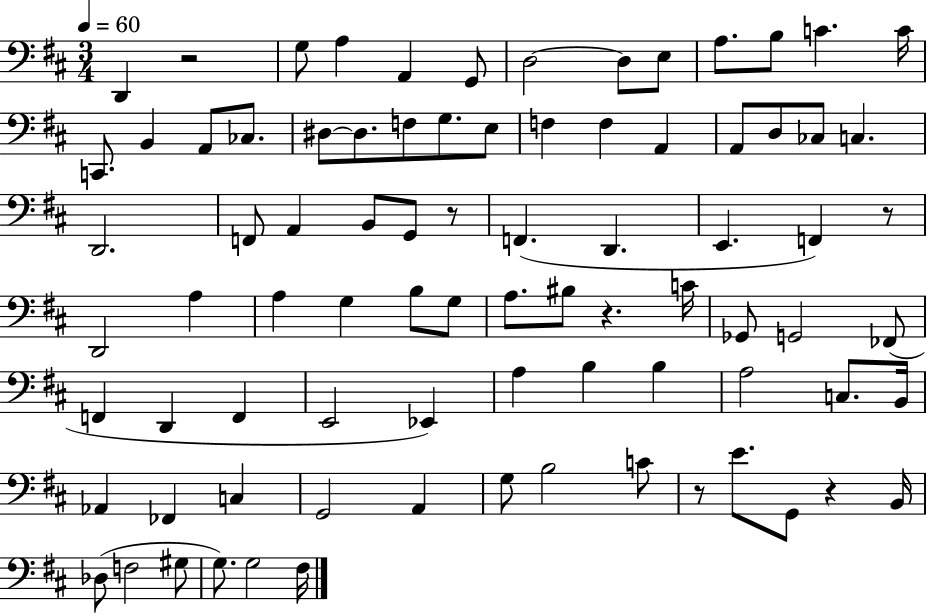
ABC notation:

X:1
T:
M:3/4
L:1/8
Q:1/4=60
K:D clef=bass
D,,2 z4 | G, A,2 A,,2 G,, | D,4- D, E, | A,3/2 B, =C3 =C/2 |
=C,,3/2 B,,2 A,, _C,3/2 | ^D,- ^D,3/2 =F, G,3/2 E, | =F,2 =F,2 A,,2 | A,, D, _C, =C,3 |
D,,6 | =F,, A,,2 B,, G,, z | (=F,,3 D,,3 | E,,3 =F,,2) z |
D,,4 A,2 | A,2 G,2 B, G, | A,3/2 ^B, z3 =C/2 | _G,, =G,,4 (_F,, |
=F,,2 D,,2 =F,,2 | E,,4 _E,,2) | A,2 B,2 B,2 | A,4 =C,3/2 B,,/2 |
_A,,2 _F,,2 =C,2 | G,,4 A,,2 | G, B,4 =C | z E3/2 G,, z2 B,,/2 |
(_D, =F,4 ^G, | G,3/2) G,4 F,/2 |]